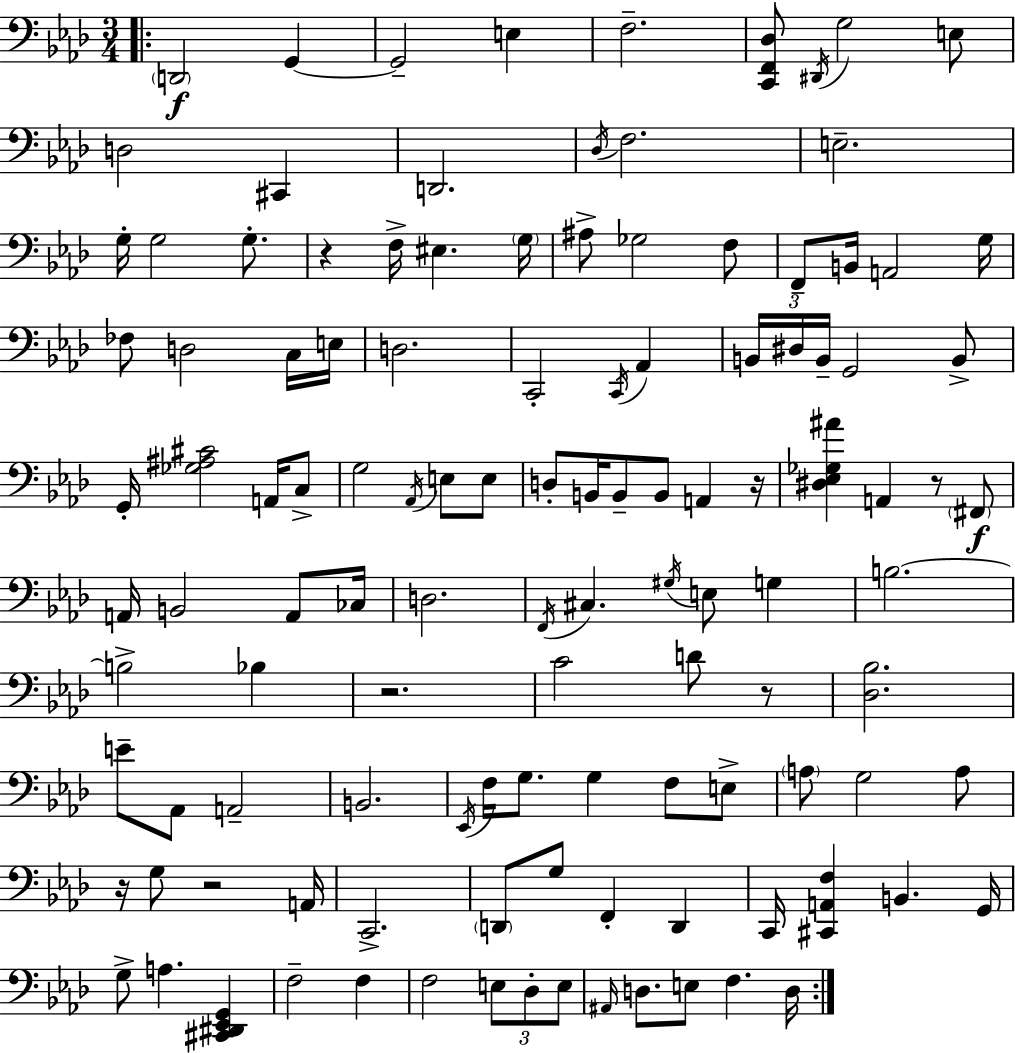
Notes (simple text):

D2/h G2/q G2/h E3/q F3/h. [C2,F2,Db3]/e {D#2/s} G3/h E3/e D3/h C#2/q D2/h. {Db3/s} F3/h. E3/h. G3/s G3/h G3/e. R/q F3/s E#3/q. G3/s A#3/e Gb3/h F3/e F2/e B2/s A2/h G3/s Fb3/e D3/h C3/s E3/s D3/h. C2/h {C2/s} Ab2/q 3(B2/s D#3/s B2/s) G2/h B2/e G2/s [Gb3,A#3,C#4]/h A2/s C3/e G3/h {Ab2/s} E3/e E3/e D3/e B2/s B2/e B2/e A2/q R/s [D#3,Eb3,Gb3,A#4]/q A2/q R/e F#2/e A2/s B2/h A2/e Cb3/s D3/h. {F2/s} C#3/q. {G#3/s} E3/e G3/q B3/h. B3/h Bb3/q R/h. C4/h D4/e R/e [Db3,Bb3]/h. E4/e Ab2/e A2/h B2/h. {Eb2/s} F3/s G3/e. G3/q F3/e E3/e A3/e G3/h A3/e R/s G3/e R/h A2/s C2/h. D2/e G3/e F2/q D2/q C2/s [C#2,A2,F3]/q B2/q. G2/s G3/e A3/q. [C#2,D#2,Eb2,G2]/q F3/h F3/q F3/h 3(E3/e Db3/e E3/e) {A#2/s} D3/e. E3/e F3/q. D3/s